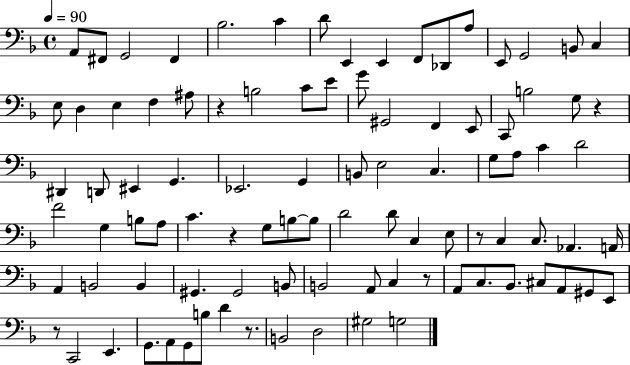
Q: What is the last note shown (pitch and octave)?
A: G3